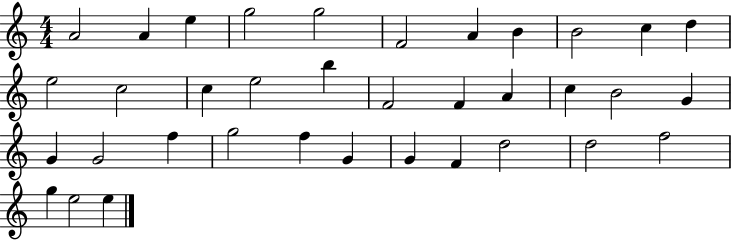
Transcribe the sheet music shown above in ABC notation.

X:1
T:
M:4/4
L:1/8
K:C
A4 A2 e2 | g4 g4 | F4 A2 B2 | B4 c2 d2 |
e4 c4 | c2 e4 b2 | F4 F2 A2 | c2 B4 G2 |
G2 G4 f2 | g4 f2 G2 | G2 F2 d4 | d4 f4 |
g2 e4 e2 |]